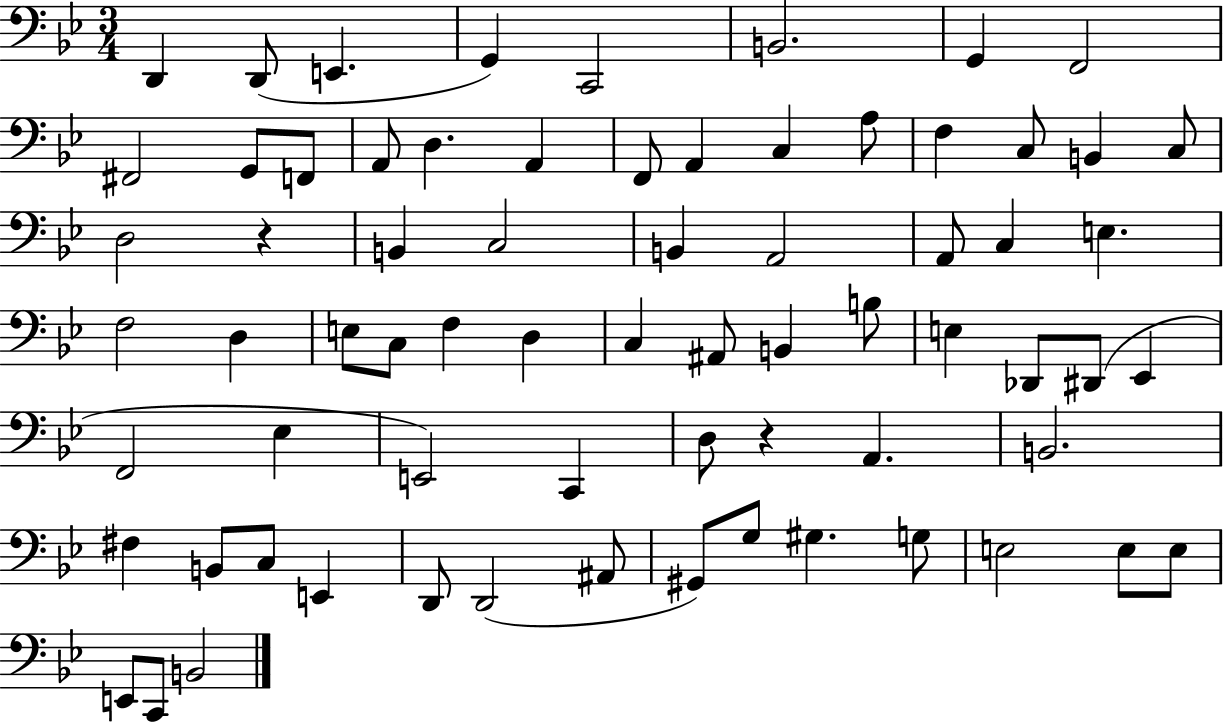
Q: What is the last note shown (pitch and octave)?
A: B2